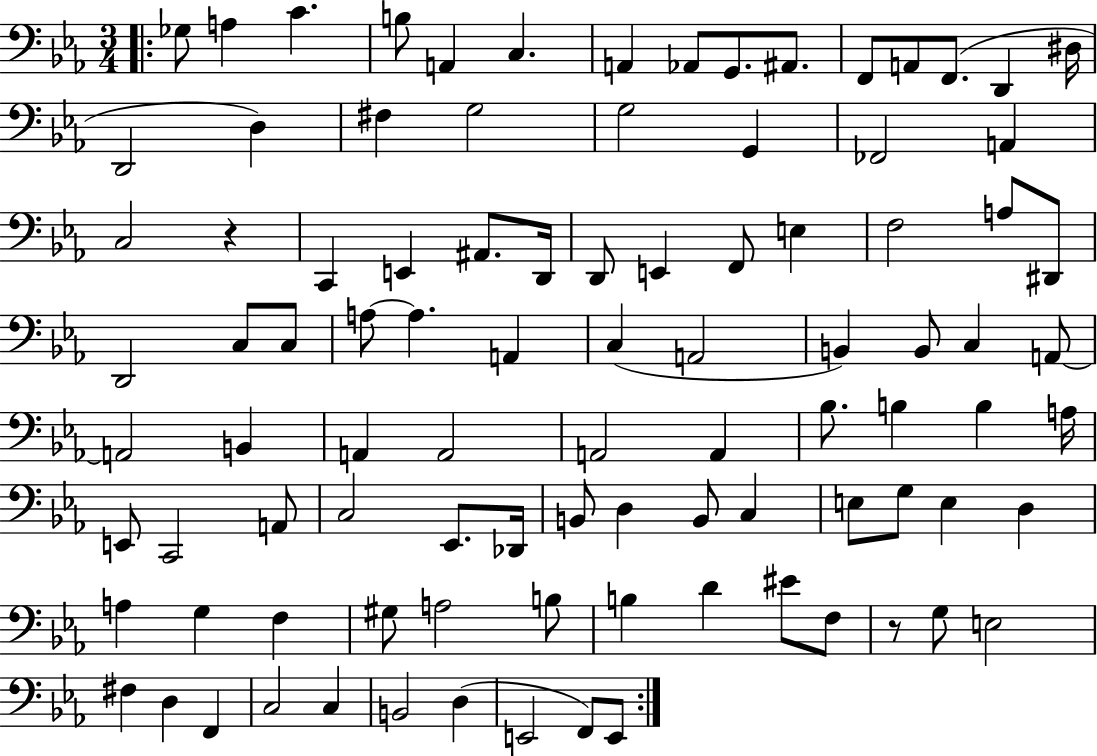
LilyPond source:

{
  \clef bass
  \numericTimeSignature
  \time 3/4
  \key ees \major
  \repeat volta 2 { \bar ".|:" ges8 a4 c'4. | b8 a,4 c4. | a,4 aes,8 g,8. ais,8. | f,8 a,8 f,8.( d,4 dis16 | \break d,2 d4) | fis4 g2 | g2 g,4 | fes,2 a,4 | \break c2 r4 | c,4 e,4 ais,8. d,16 | d,8 e,4 f,8 e4 | f2 a8 dis,8 | \break d,2 c8 c8 | a8~ a4. a,4 | c4( a,2 | b,4) b,8 c4 a,8~ | \break a,2 b,4 | a,4 a,2 | a,2 a,4 | bes8. b4 b4 a16 | \break e,8 c,2 a,8 | c2 ees,8. des,16 | b,8 d4 b,8 c4 | e8 g8 e4 d4 | \break a4 g4 f4 | gis8 a2 b8 | b4 d'4 eis'8 f8 | r8 g8 e2 | \break fis4 d4 f,4 | c2 c4 | b,2 d4( | e,2 f,8) e,8 | \break }
}